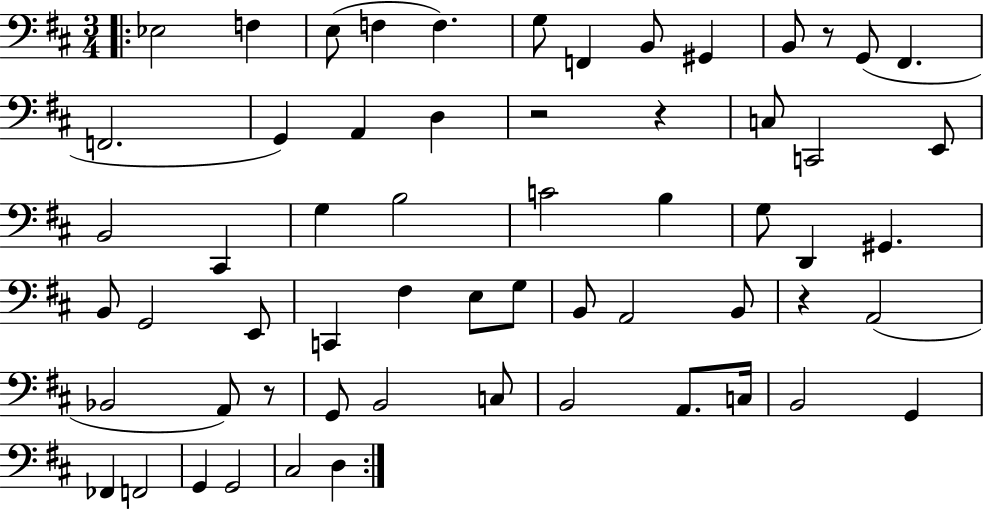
Eb3/h F3/q E3/e F3/q F3/q. G3/e F2/q B2/e G#2/q B2/e R/e G2/e F#2/q. F2/h. G2/q A2/q D3/q R/h R/q C3/e C2/h E2/e B2/h C#2/q G3/q B3/h C4/h B3/q G3/e D2/q G#2/q. B2/e G2/h E2/e C2/q F#3/q E3/e G3/e B2/e A2/h B2/e R/q A2/h Bb2/h A2/e R/e G2/e B2/h C3/e B2/h A2/e. C3/s B2/h G2/q Fb2/q F2/h G2/q G2/h C#3/h D3/q